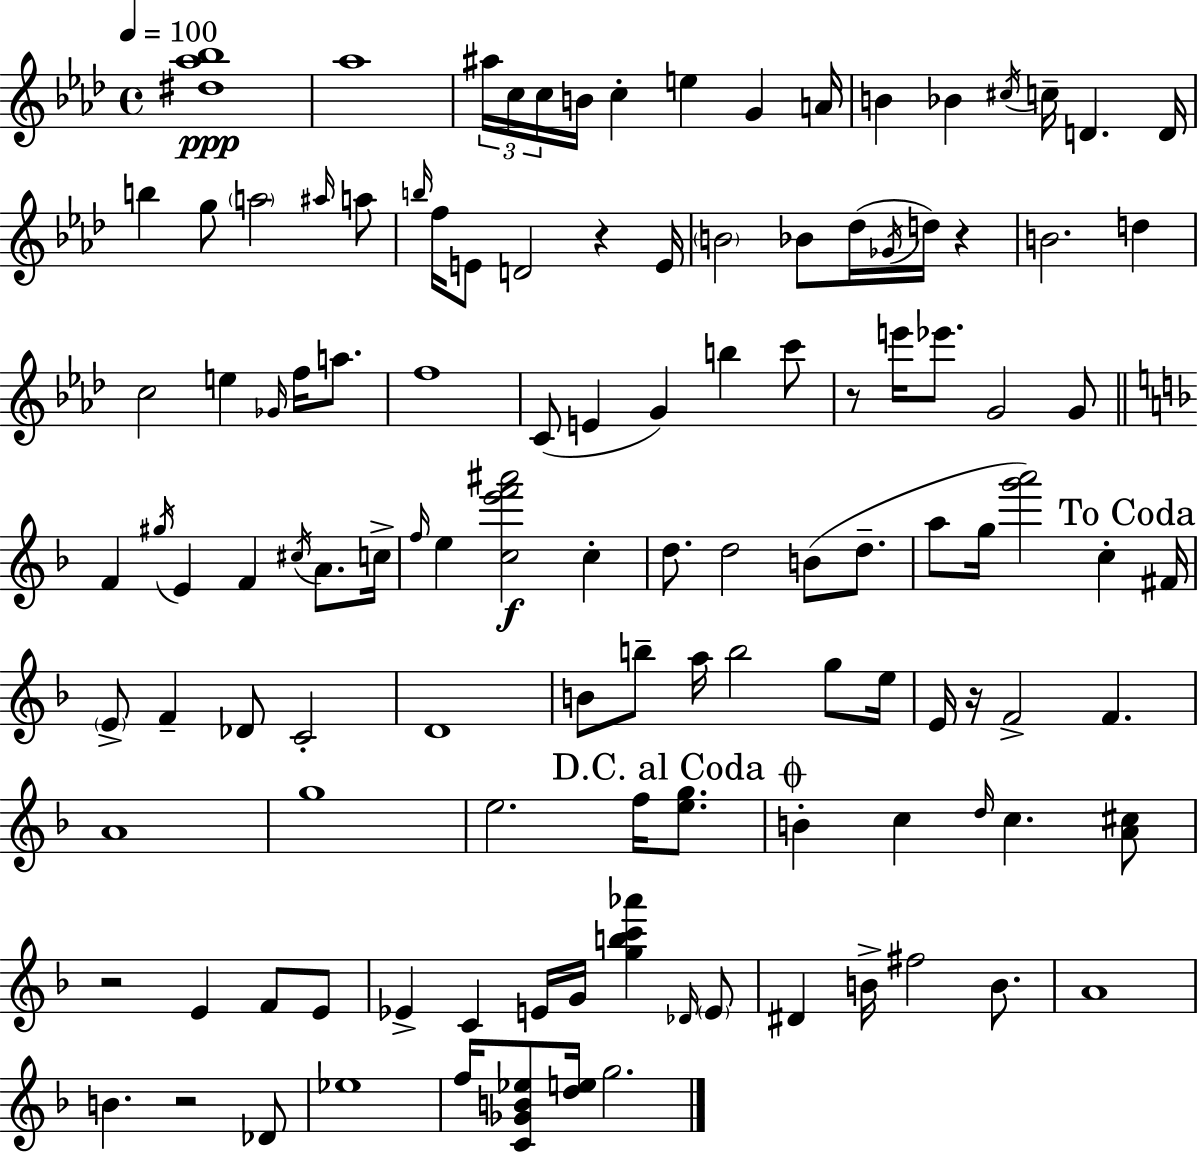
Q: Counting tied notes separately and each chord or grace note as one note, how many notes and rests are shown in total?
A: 120